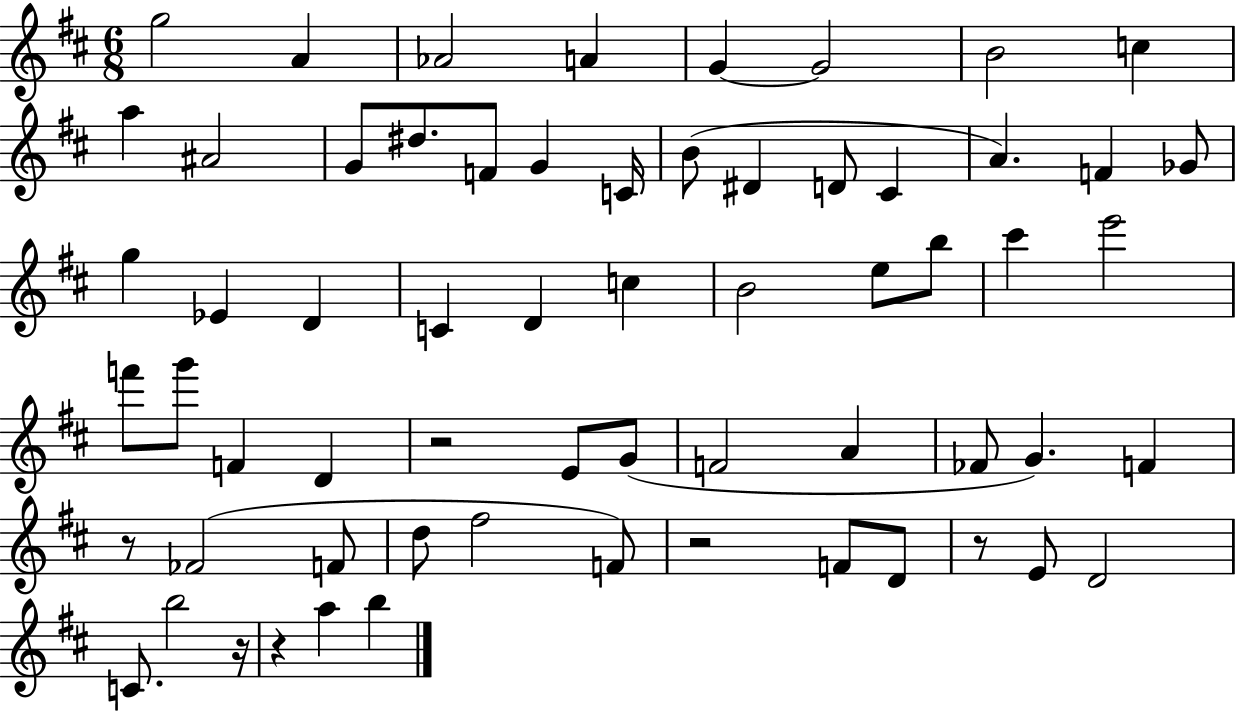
G5/h A4/q Ab4/h A4/q G4/q G4/h B4/h C5/q A5/q A#4/h G4/e D#5/e. F4/e G4/q C4/s B4/e D#4/q D4/e C#4/q A4/q. F4/q Gb4/e G5/q Eb4/q D4/q C4/q D4/q C5/q B4/h E5/e B5/e C#6/q E6/h F6/e G6/e F4/q D4/q R/h E4/e G4/e F4/h A4/q Fb4/e G4/q. F4/q R/e Fb4/h F4/e D5/e F#5/h F4/e R/h F4/e D4/e R/e E4/e D4/h C4/e. B5/h R/s R/q A5/q B5/q